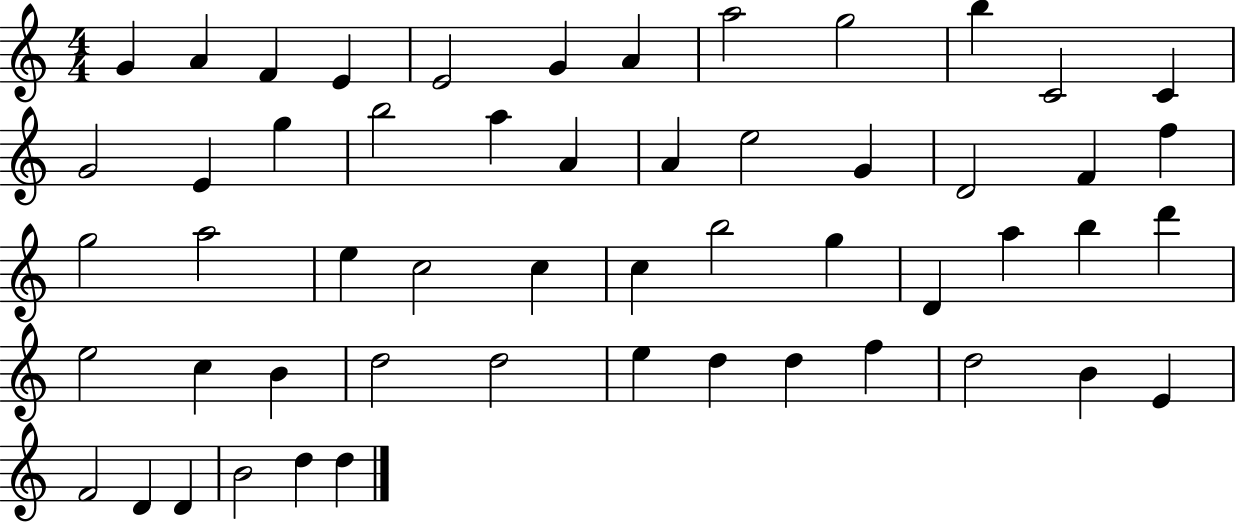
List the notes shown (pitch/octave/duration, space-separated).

G4/q A4/q F4/q E4/q E4/h G4/q A4/q A5/h G5/h B5/q C4/h C4/q G4/h E4/q G5/q B5/h A5/q A4/q A4/q E5/h G4/q D4/h F4/q F5/q G5/h A5/h E5/q C5/h C5/q C5/q B5/h G5/q D4/q A5/q B5/q D6/q E5/h C5/q B4/q D5/h D5/h E5/q D5/q D5/q F5/q D5/h B4/q E4/q F4/h D4/q D4/q B4/h D5/q D5/q